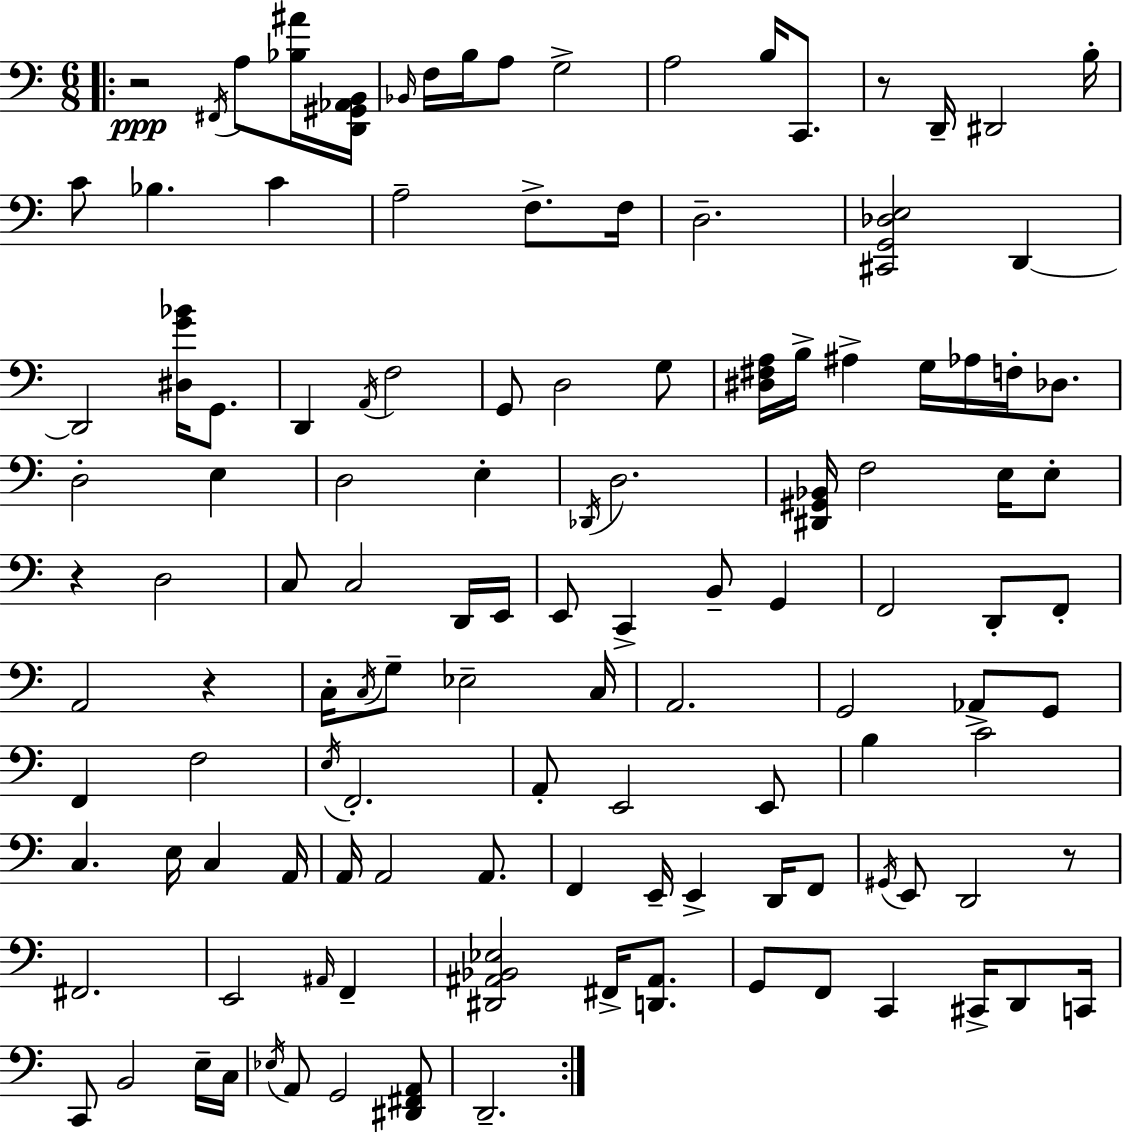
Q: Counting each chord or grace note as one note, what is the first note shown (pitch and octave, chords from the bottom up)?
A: F#2